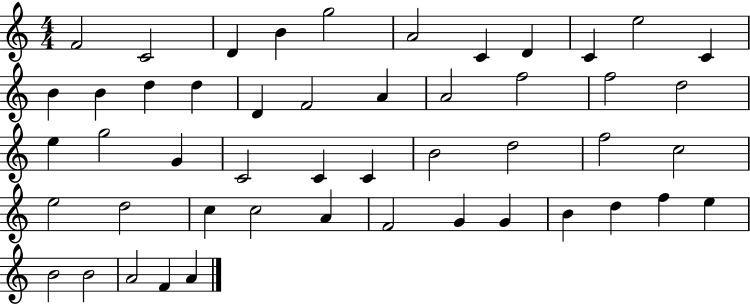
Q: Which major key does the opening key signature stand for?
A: C major